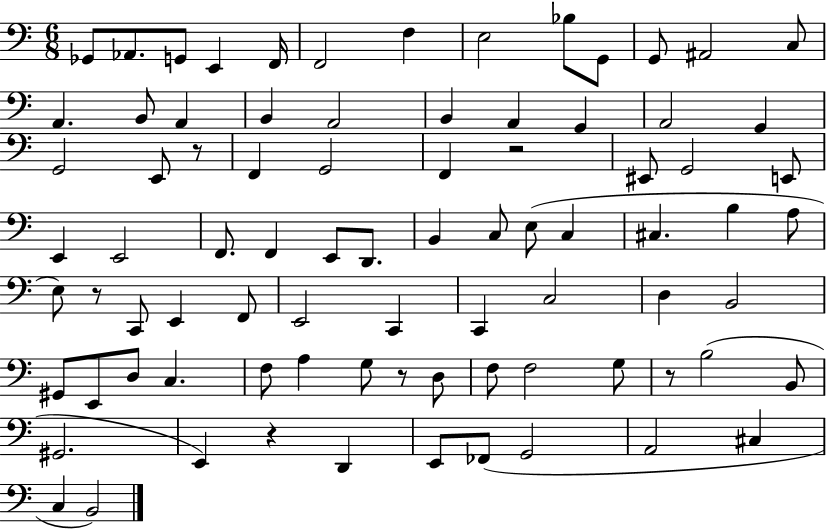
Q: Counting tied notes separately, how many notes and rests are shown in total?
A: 83